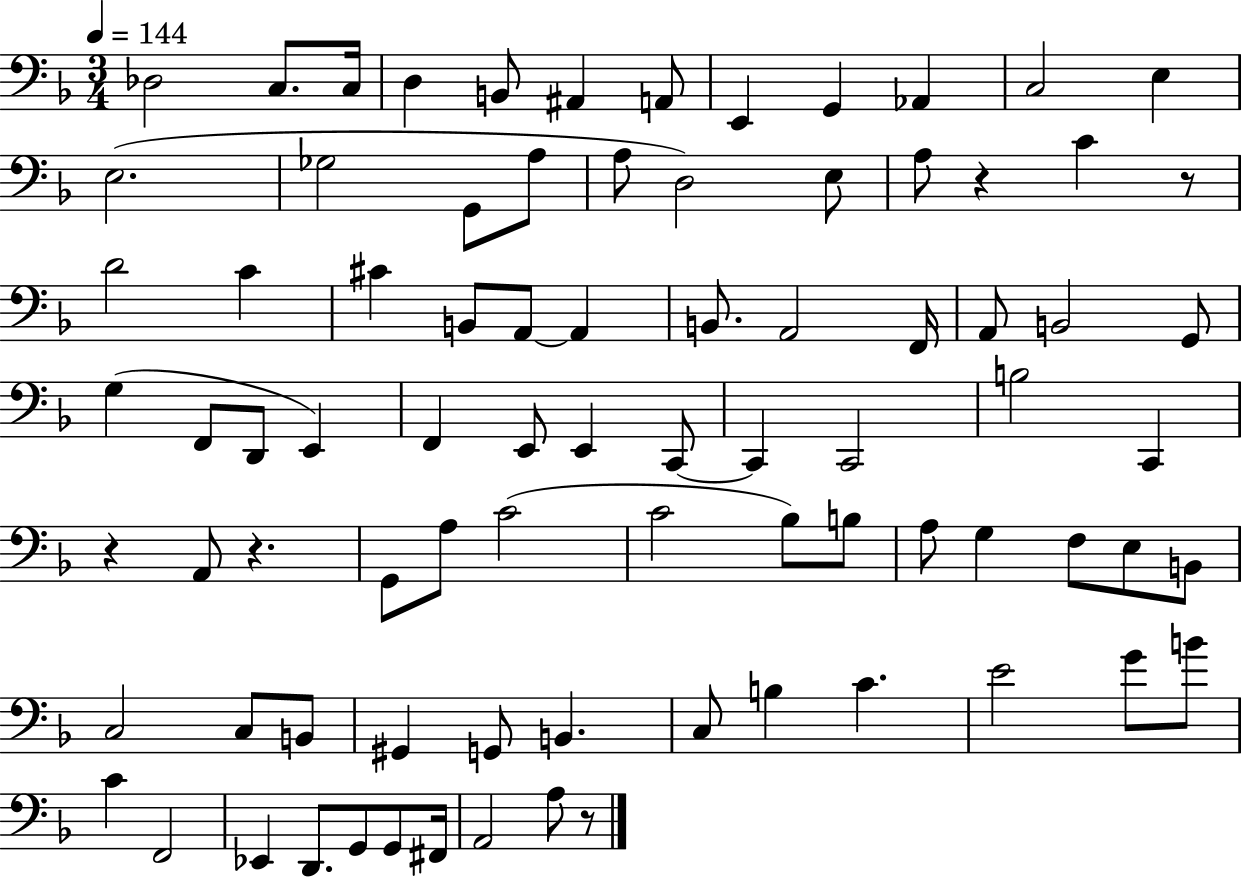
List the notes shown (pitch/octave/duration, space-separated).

Db3/h C3/e. C3/s D3/q B2/e A#2/q A2/e E2/q G2/q Ab2/q C3/h E3/q E3/h. Gb3/h G2/e A3/e A3/e D3/h E3/e A3/e R/q C4/q R/e D4/h C4/q C#4/q B2/e A2/e A2/q B2/e. A2/h F2/s A2/e B2/h G2/e G3/q F2/e D2/e E2/q F2/q E2/e E2/q C2/e C2/q C2/h B3/h C2/q R/q A2/e R/q. G2/e A3/e C4/h C4/h Bb3/e B3/e A3/e G3/q F3/e E3/e B2/e C3/h C3/e B2/e G#2/q G2/e B2/q. C3/e B3/q C4/q. E4/h G4/e B4/e C4/q F2/h Eb2/q D2/e. G2/e G2/e F#2/s A2/h A3/e R/e